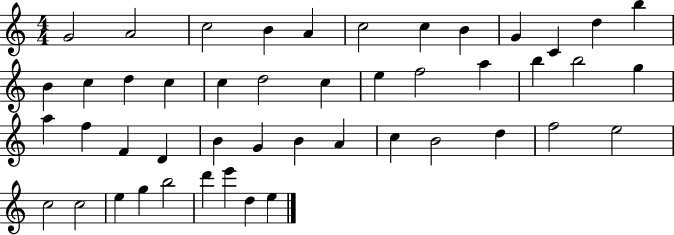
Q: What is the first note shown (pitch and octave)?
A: G4